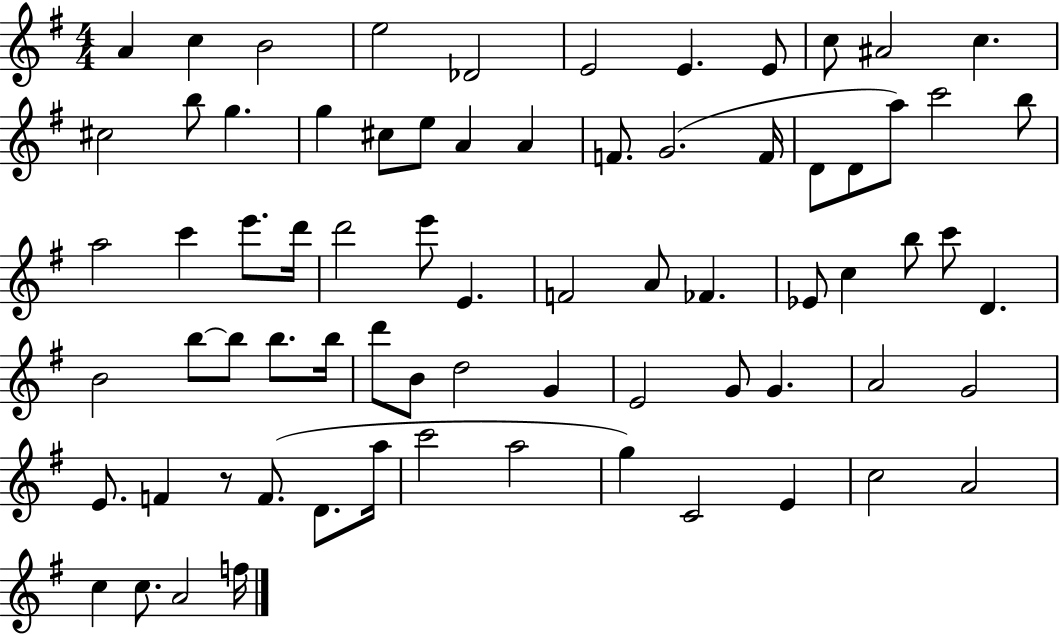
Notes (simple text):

A4/q C5/q B4/h E5/h Db4/h E4/h E4/q. E4/e C5/e A#4/h C5/q. C#5/h B5/e G5/q. G5/q C#5/e E5/e A4/q A4/q F4/e. G4/h. F4/s D4/e D4/e A5/e C6/h B5/e A5/h C6/q E6/e. D6/s D6/h E6/e E4/q. F4/h A4/e Fb4/q. Eb4/e C5/q B5/e C6/e D4/q. B4/h B5/e B5/e B5/e. B5/s D6/e B4/e D5/h G4/q E4/h G4/e G4/q. A4/h G4/h E4/e. F4/q R/e F4/e. D4/e. A5/s C6/h A5/h G5/q C4/h E4/q C5/h A4/h C5/q C5/e. A4/h F5/s